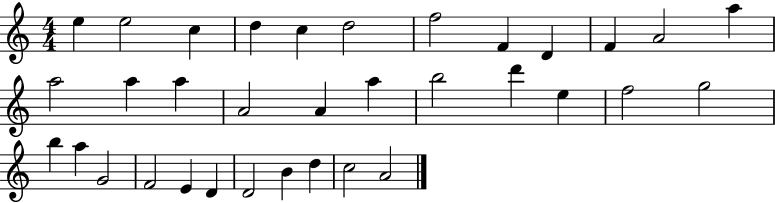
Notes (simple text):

E5/q E5/h C5/q D5/q C5/q D5/h F5/h F4/q D4/q F4/q A4/h A5/q A5/h A5/q A5/q A4/h A4/q A5/q B5/h D6/q E5/q F5/h G5/h B5/q A5/q G4/h F4/h E4/q D4/q D4/h B4/q D5/q C5/h A4/h